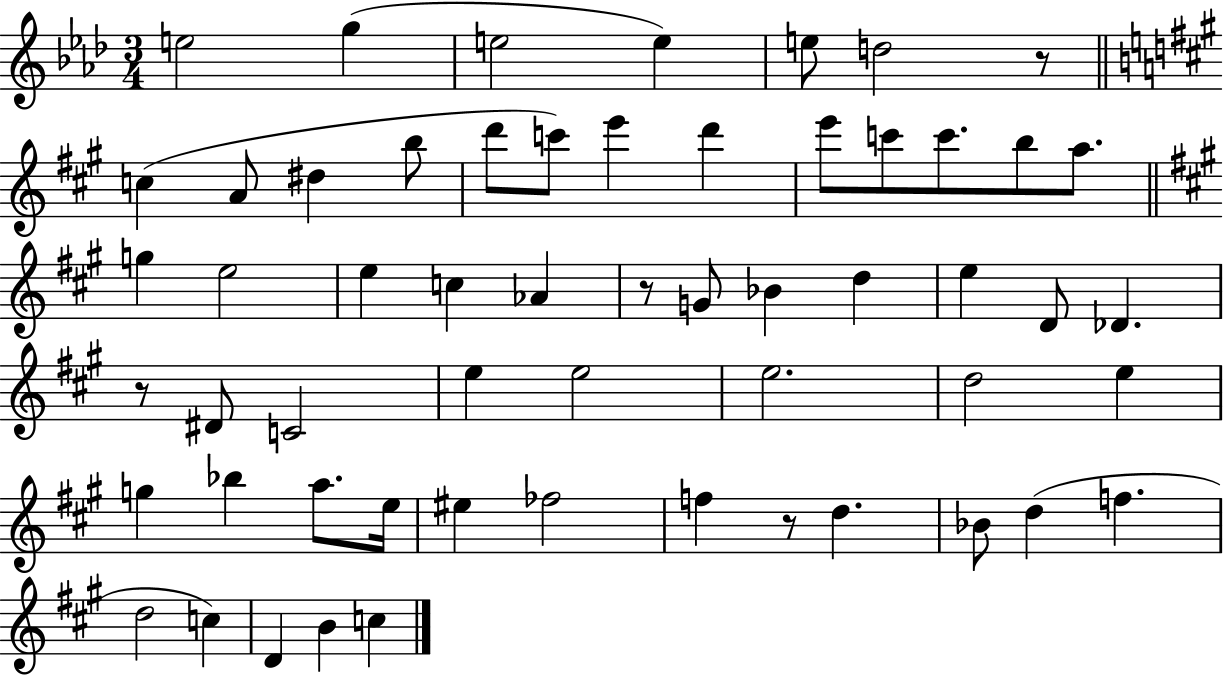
E5/h G5/q E5/h E5/q E5/e D5/h R/e C5/q A4/e D#5/q B5/e D6/e C6/e E6/q D6/q E6/e C6/e C6/e. B5/e A5/e. G5/q E5/h E5/q C5/q Ab4/q R/e G4/e Bb4/q D5/q E5/q D4/e Db4/q. R/e D#4/e C4/h E5/q E5/h E5/h. D5/h E5/q G5/q Bb5/q A5/e. E5/s E#5/q Fb5/h F5/q R/e D5/q. Bb4/e D5/q F5/q. D5/h C5/q D4/q B4/q C5/q